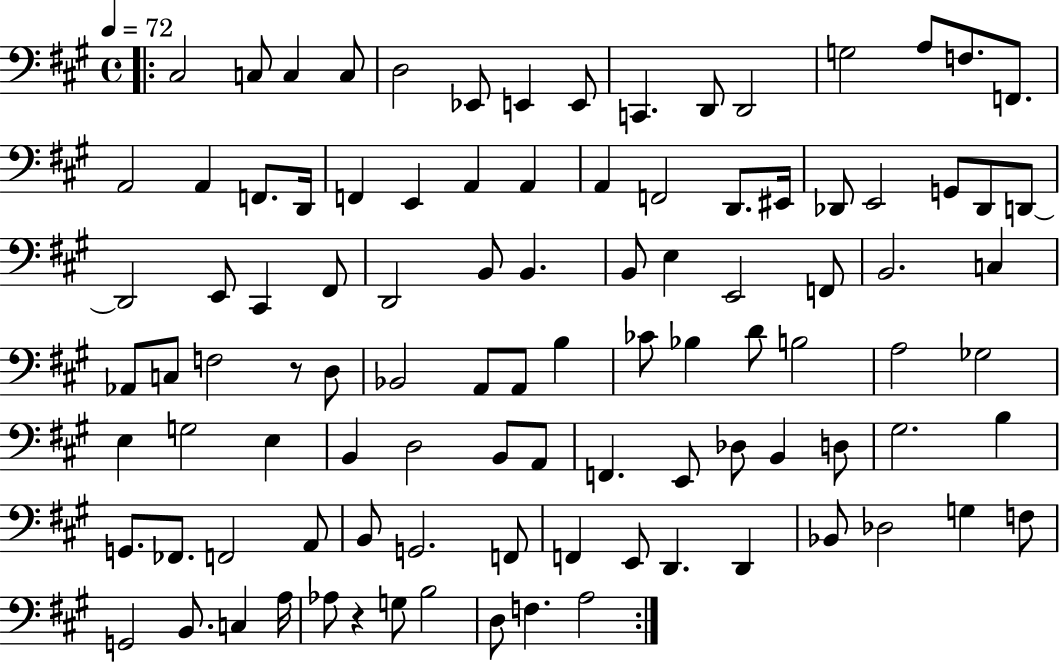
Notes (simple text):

C#3/h C3/e C3/q C3/e D3/h Eb2/e E2/q E2/e C2/q. D2/e D2/h G3/h A3/e F3/e. F2/e. A2/h A2/q F2/e. D2/s F2/q E2/q A2/q A2/q A2/q F2/h D2/e. E#2/s Db2/e E2/h G2/e Db2/e D2/e D2/h E2/e C#2/q F#2/e D2/h B2/e B2/q. B2/e E3/q E2/h F2/e B2/h. C3/q Ab2/e C3/e F3/h R/e D3/e Bb2/h A2/e A2/e B3/q Cb4/e Bb3/q D4/e B3/h A3/h Gb3/h E3/q G3/h E3/q B2/q D3/h B2/e A2/e F2/q. E2/e Db3/e B2/q D3/e G#3/h. B3/q G2/e. Fb2/e. F2/h A2/e B2/e G2/h. F2/e F2/q E2/e D2/q. D2/q Bb2/e Db3/h G3/q F3/e G2/h B2/e. C3/q A3/s Ab3/e R/q G3/e B3/h D3/e F3/q. A3/h